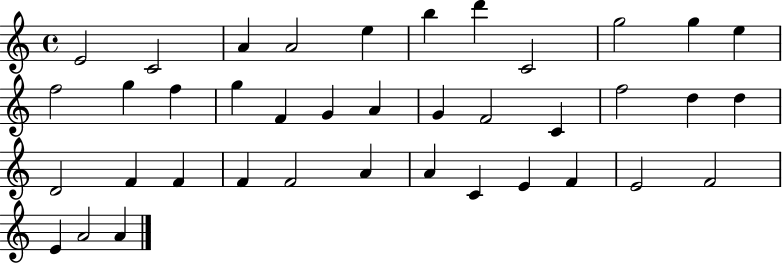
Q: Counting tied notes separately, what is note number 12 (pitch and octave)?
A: F5